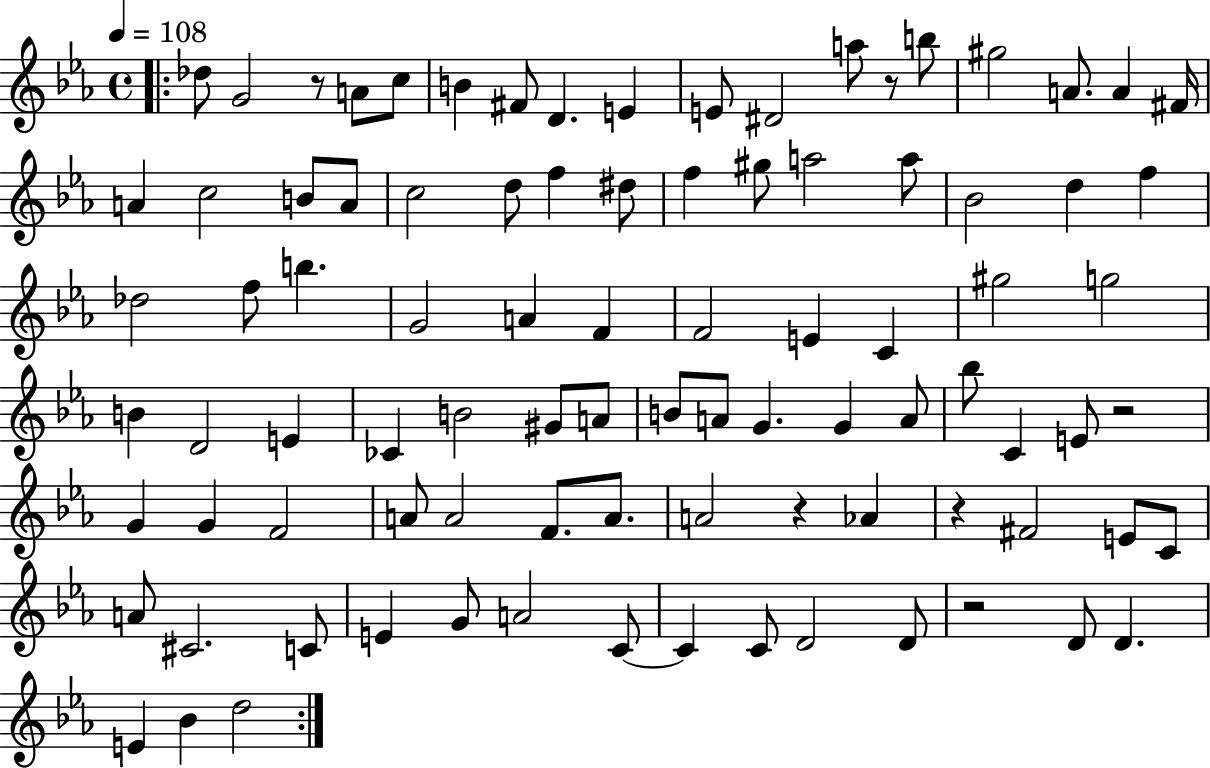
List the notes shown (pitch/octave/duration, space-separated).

Db5/e G4/h R/e A4/e C5/e B4/q F#4/e D4/q. E4/q E4/e D#4/h A5/e R/e B5/e G#5/h A4/e. A4/q F#4/s A4/q C5/h B4/e A4/e C5/h D5/e F5/q D#5/e F5/q G#5/e A5/h A5/e Bb4/h D5/q F5/q Db5/h F5/e B5/q. G4/h A4/q F4/q F4/h E4/q C4/q G#5/h G5/h B4/q D4/h E4/q Cb4/q B4/h G#4/e A4/e B4/e A4/e G4/q. G4/q A4/e Bb5/e C4/q E4/e R/h G4/q G4/q F4/h A4/e A4/h F4/e. A4/e. A4/h R/q Ab4/q R/q F#4/h E4/e C4/e A4/e C#4/h. C4/e E4/q G4/e A4/h C4/e C4/q C4/e D4/h D4/e R/h D4/e D4/q. E4/q Bb4/q D5/h